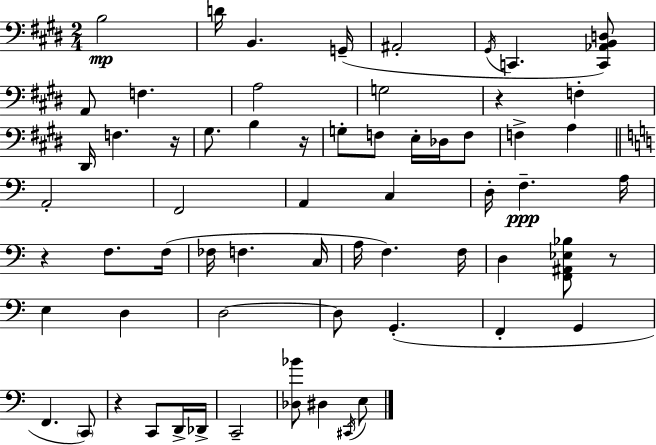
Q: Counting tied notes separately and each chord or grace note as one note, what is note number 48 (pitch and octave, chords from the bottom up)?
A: G2